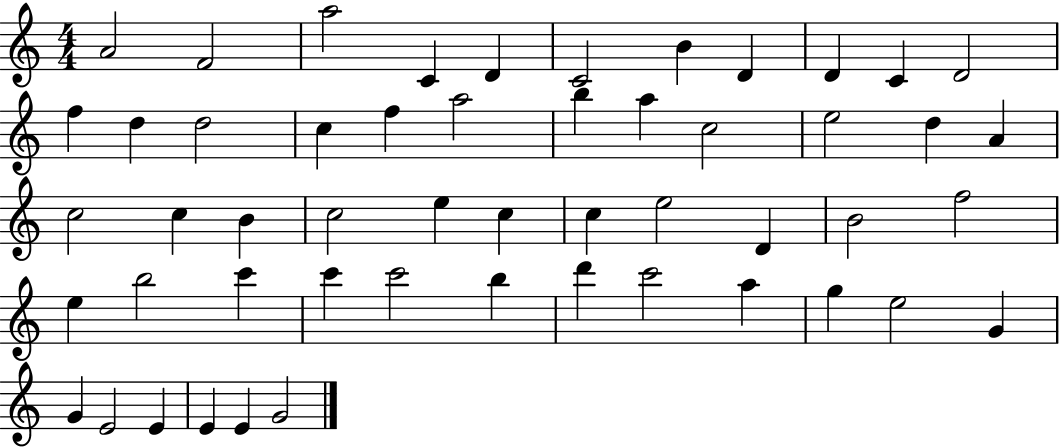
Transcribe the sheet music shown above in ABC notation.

X:1
T:
M:4/4
L:1/8
K:C
A4 F4 | a4 C2 D2 | C4 B2 D2 | D2 C2 D4 |
f2 d2 d4 | c2 f2 a4 | b2 a2 c4 | e4 d2 A2 |
c4 c2 B2 | c4 e2 c2 | c2 e4 D2 | B4 f4 |
e2 b4 c'2 | c'2 c'4 b2 | d'2 c'4 a2 | g2 e4 G2 |
G2 E4 E2 | E2 E2 G4 |]